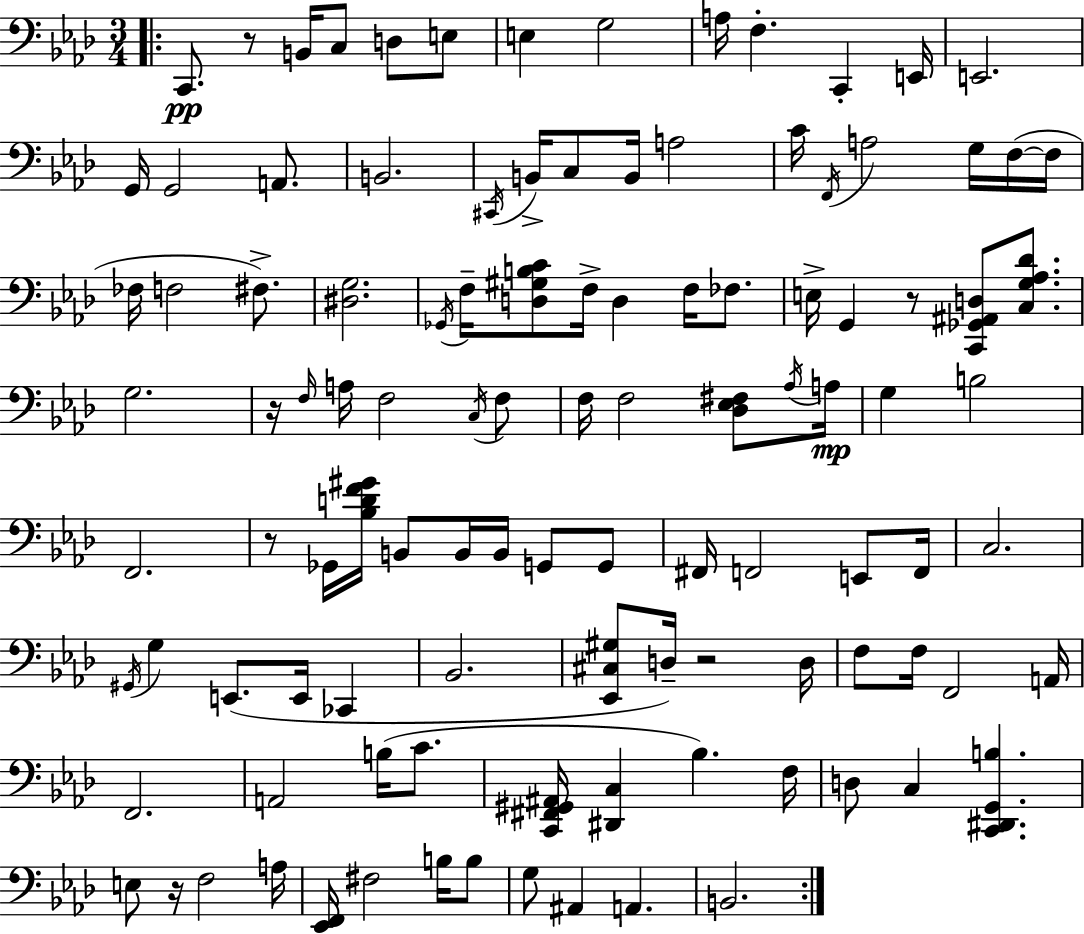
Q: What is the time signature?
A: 3/4